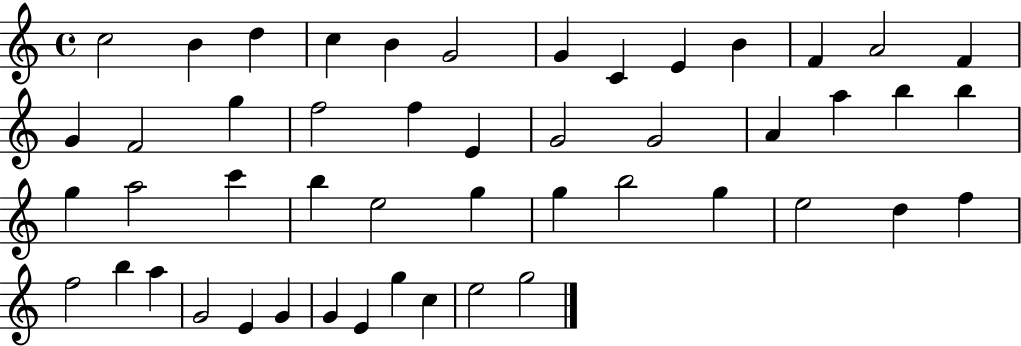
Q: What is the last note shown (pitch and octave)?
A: G5